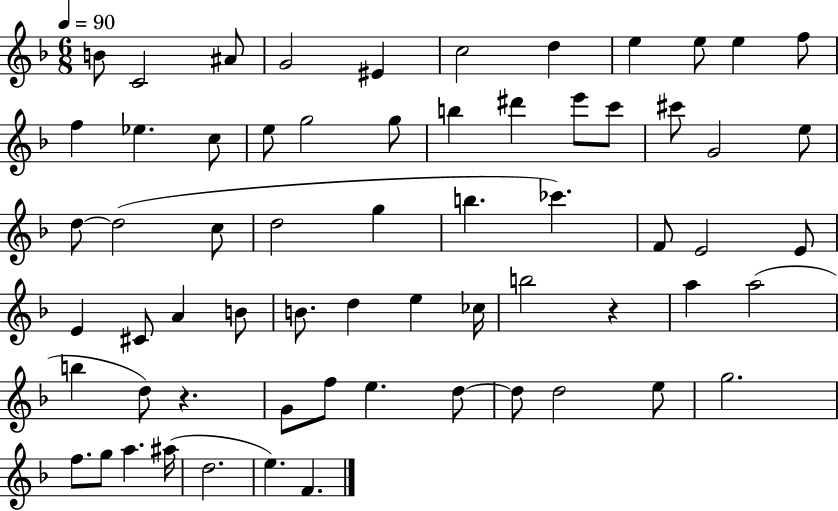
{
  \clef treble
  \numericTimeSignature
  \time 6/8
  \key f \major
  \tempo 4 = 90
  b'8 c'2 ais'8 | g'2 eis'4 | c''2 d''4 | e''4 e''8 e''4 f''8 | \break f''4 ees''4. c''8 | e''8 g''2 g''8 | b''4 dis'''4 e'''8 c'''8 | cis'''8 g'2 e''8 | \break d''8~ d''2( c''8 | d''2 g''4 | b''4. ces'''4.) | f'8 e'2 e'8 | \break e'4 cis'8 a'4 b'8 | b'8. d''4 e''4 ces''16 | b''2 r4 | a''4 a''2( | \break b''4 d''8) r4. | g'8 f''8 e''4. d''8~ | d''8 d''2 e''8 | g''2. | \break f''8. g''8 a''4. ais''16( | d''2. | e''4.) f'4. | \bar "|."
}